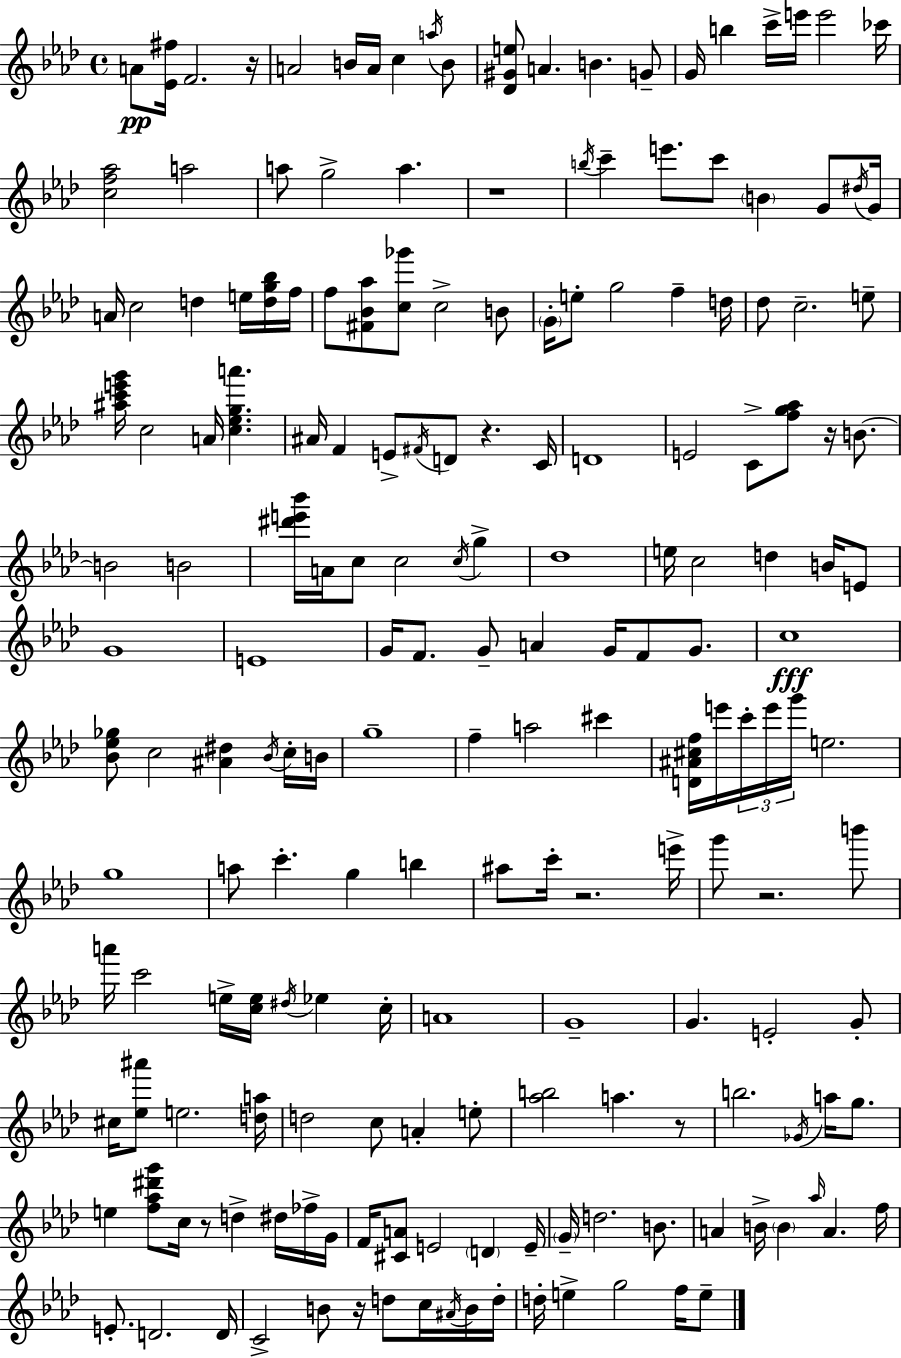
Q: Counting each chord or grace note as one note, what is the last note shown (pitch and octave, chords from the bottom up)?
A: E5